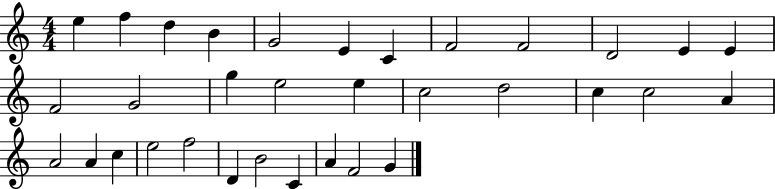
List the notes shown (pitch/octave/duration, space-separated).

E5/q F5/q D5/q B4/q G4/h E4/q C4/q F4/h F4/h D4/h E4/q E4/q F4/h G4/h G5/q E5/h E5/q C5/h D5/h C5/q C5/h A4/q A4/h A4/q C5/q E5/h F5/h D4/q B4/h C4/q A4/q F4/h G4/q